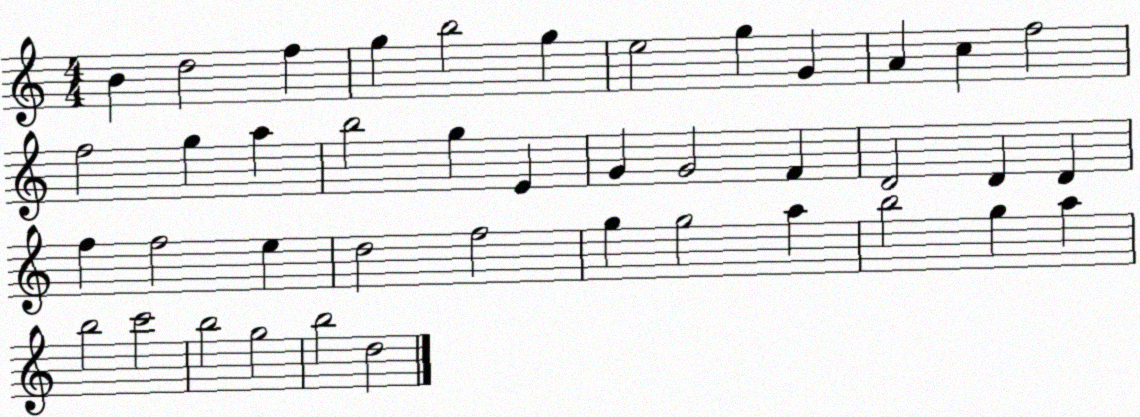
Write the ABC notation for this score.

X:1
T:
M:4/4
L:1/8
K:C
B2 d4 f2 | g2 b4 g2 | e4 g2 G2 | A2 c2 f4 |
f4 g2 a2 | b4 g2 E2 | G2 G4 F2 | D4 D2 D2 |
f2 f4 e2 | d4 f4 | g2 g4 a2 | b4 g2 a2 |
b4 c'4 | b4 g4 | b4 d4 |]